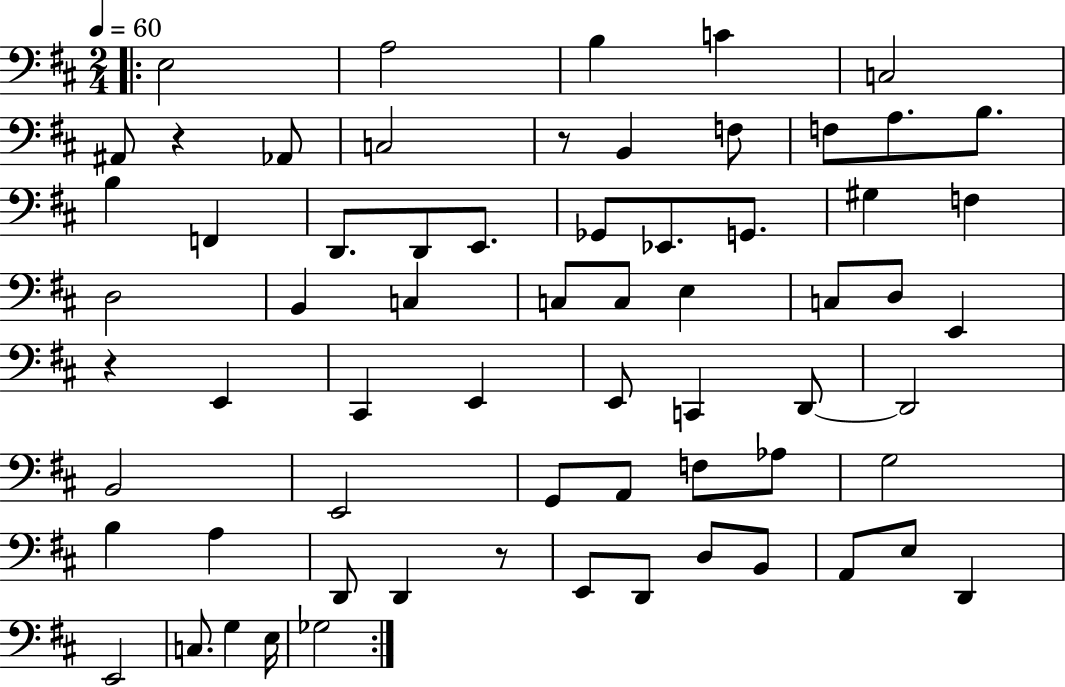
X:1
T:
M:2/4
L:1/8
Q:1/4=60
K:D clef=bass
|: E,4 | A,4 | B,2 =C2 | =C,4 |
^A,, z2 _A,, | =C,4 | z B,,2 =F, | =F, A,3/2 B,3/2 |
B,2 =F,,2 | D,,3/2 D,, E,,3/2 | _G,, _E,,3/2 =G,,3/2 | ^G,2 =F,2 |
D,4 | B,,2 =C,2 | =C, =C, E,2 | =C, D, E,,2 |
z2 E,,2 | C,,2 E,,2 | E,, =C,,2 D,,- | D,,4 |
B,,4 | E,,4 | G,, A,, =F, _A, | G,4 |
B,2 A,2 | D,, D,,2 z | E,, D,, D, B,, | A,, E, D,,2 |
E,,4 | =C,3/2 G,2 E,/2 | _G,4 :|